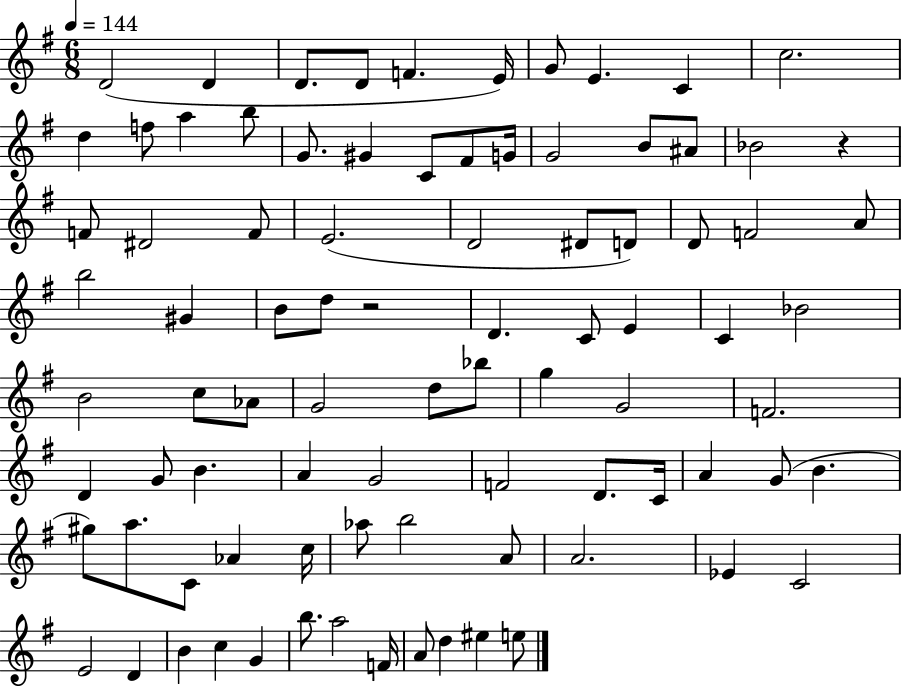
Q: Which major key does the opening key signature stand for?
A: G major